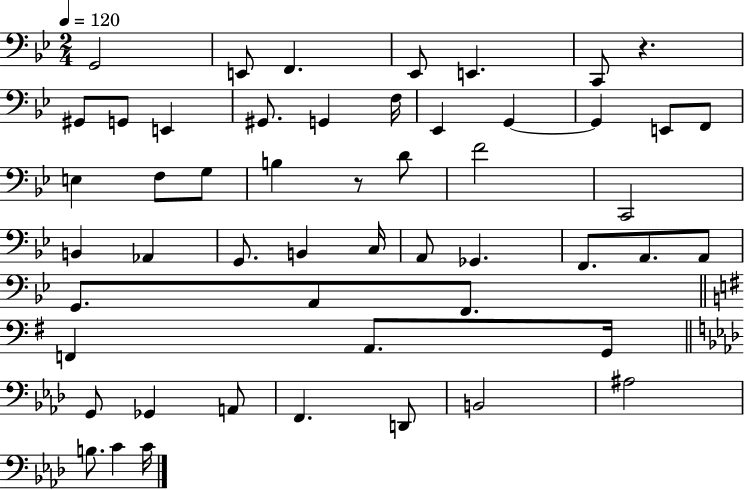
G2/h E2/e F2/q. Eb2/e E2/q. C2/e R/q. G#2/e G2/e E2/q G#2/e. G2/q F3/s Eb2/q G2/q G2/q E2/e F2/e E3/q F3/e G3/e B3/q R/e D4/e F4/h C2/h B2/q Ab2/q G2/e. B2/q C3/s A2/e Gb2/q. F2/e. A2/e. A2/e G2/e. A2/e F2/e. F2/q A2/e. G2/s G2/e Gb2/q A2/e F2/q. D2/e B2/h A#3/h B3/e. C4/q C4/s